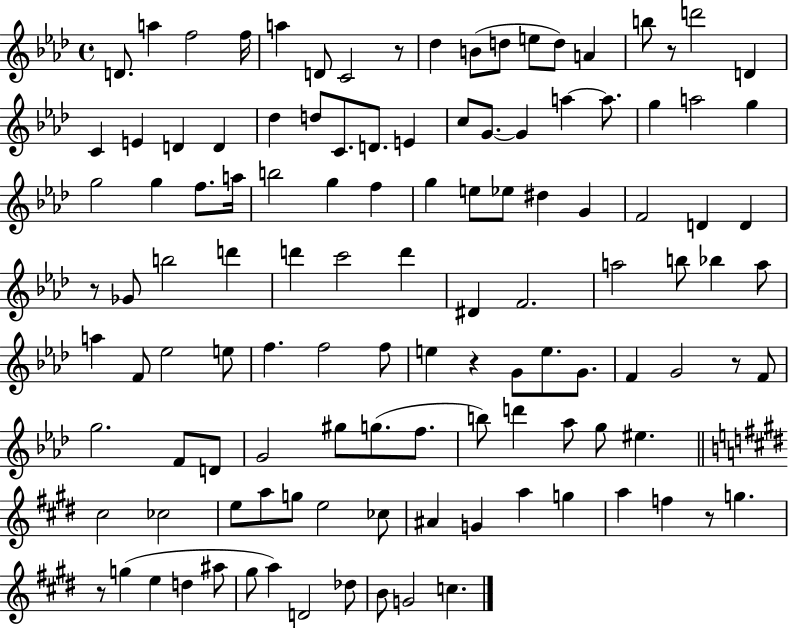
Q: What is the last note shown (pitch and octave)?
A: C5